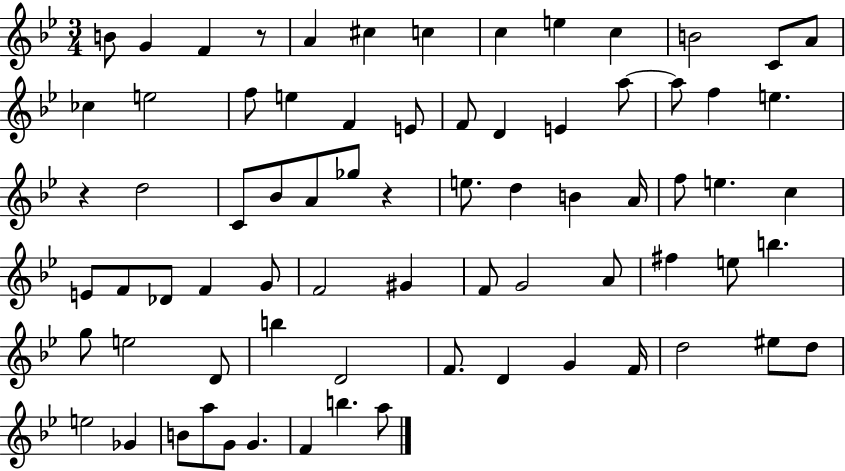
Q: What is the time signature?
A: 3/4